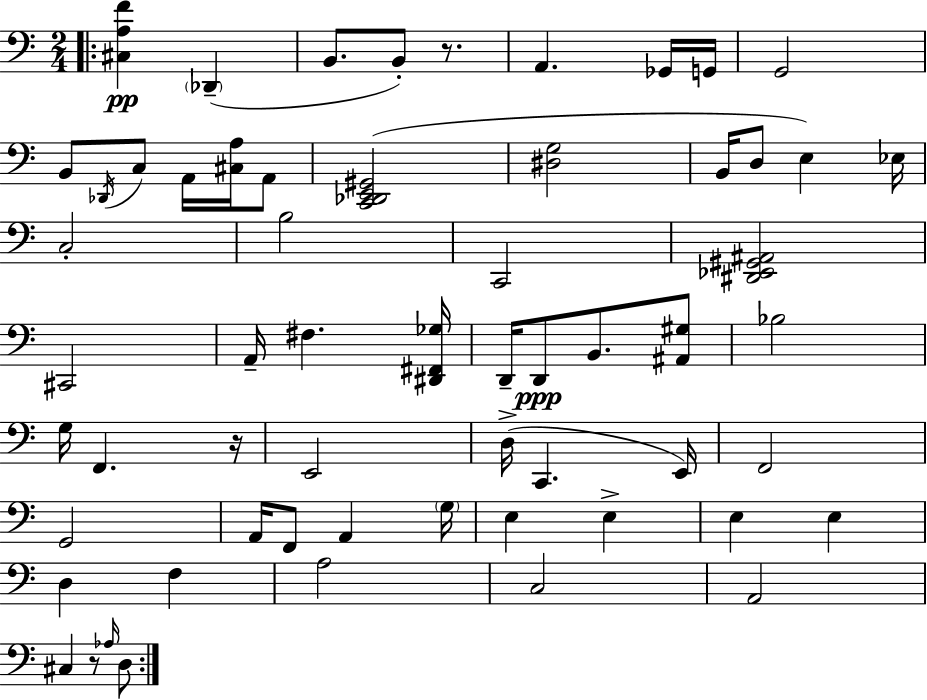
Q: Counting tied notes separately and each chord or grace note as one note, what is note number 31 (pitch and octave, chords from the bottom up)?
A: B2